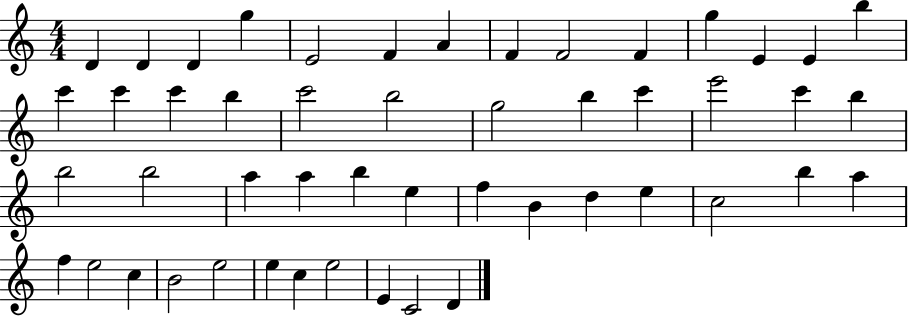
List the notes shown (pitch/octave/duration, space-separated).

D4/q D4/q D4/q G5/q E4/h F4/q A4/q F4/q F4/h F4/q G5/q E4/q E4/q B5/q C6/q C6/q C6/q B5/q C6/h B5/h G5/h B5/q C6/q E6/h C6/q B5/q B5/h B5/h A5/q A5/q B5/q E5/q F5/q B4/q D5/q E5/q C5/h B5/q A5/q F5/q E5/h C5/q B4/h E5/h E5/q C5/q E5/h E4/q C4/h D4/q